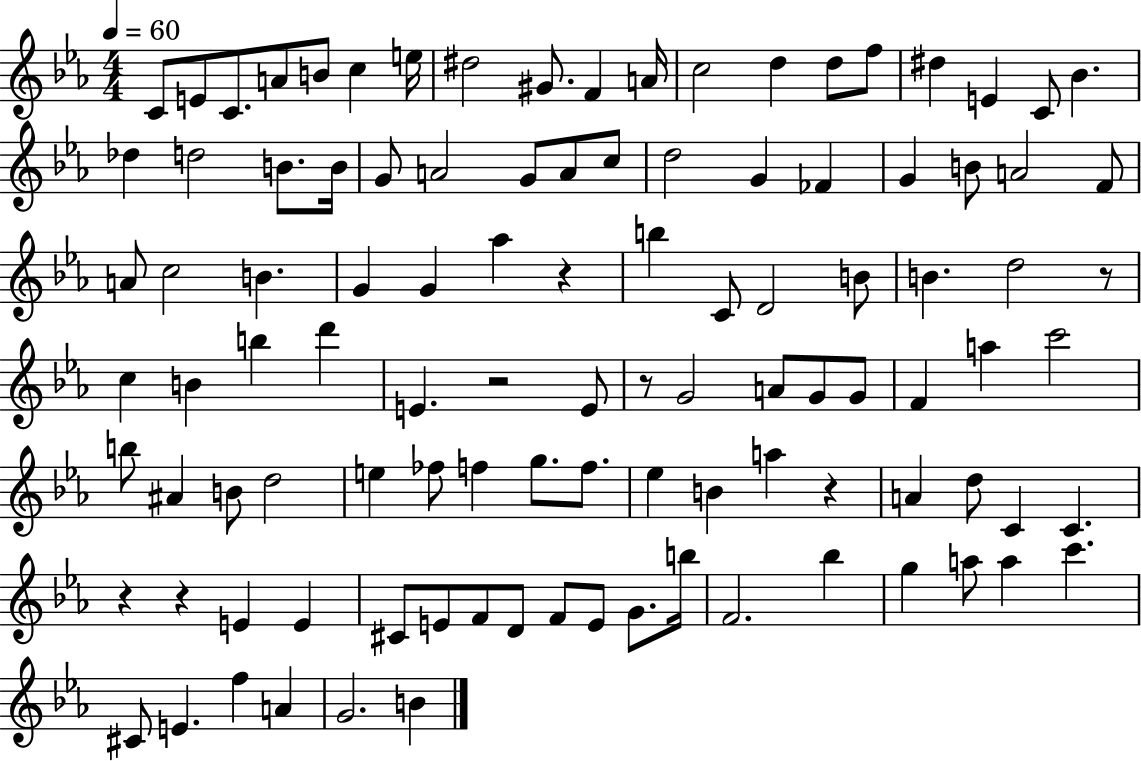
{
  \clef treble
  \numericTimeSignature
  \time 4/4
  \key ees \major
  \tempo 4 = 60
  c'8 e'8 c'8. a'8 b'8 c''4 e''16 | dis''2 gis'8. f'4 a'16 | c''2 d''4 d''8 f''8 | dis''4 e'4 c'8 bes'4. | \break des''4 d''2 b'8. b'16 | g'8 a'2 g'8 a'8 c''8 | d''2 g'4 fes'4 | g'4 b'8 a'2 f'8 | \break a'8 c''2 b'4. | g'4 g'4 aes''4 r4 | b''4 c'8 d'2 b'8 | b'4. d''2 r8 | \break c''4 b'4 b''4 d'''4 | e'4. r2 e'8 | r8 g'2 a'8 g'8 g'8 | f'4 a''4 c'''2 | \break b''8 ais'4 b'8 d''2 | e''4 fes''8 f''4 g''8. f''8. | ees''4 b'4 a''4 r4 | a'4 d''8 c'4 c'4. | \break r4 r4 e'4 e'4 | cis'8 e'8 f'8 d'8 f'8 e'8 g'8. b''16 | f'2. bes''4 | g''4 a''8 a''4 c'''4. | \break cis'8 e'4. f''4 a'4 | g'2. b'4 | \bar "|."
}